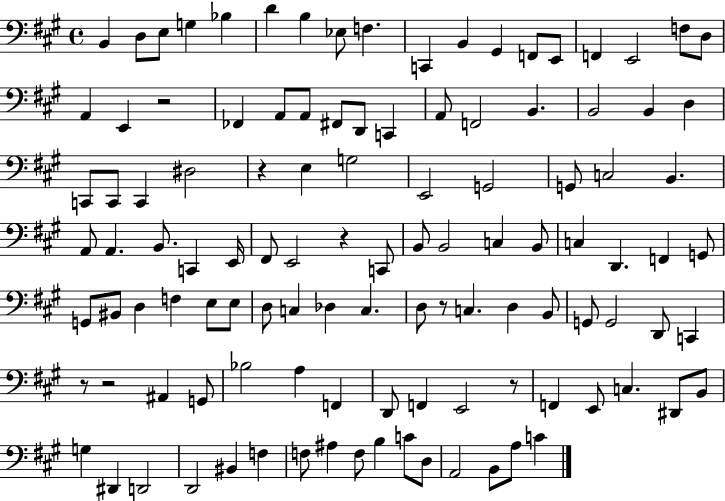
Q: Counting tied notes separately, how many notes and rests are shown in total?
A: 113